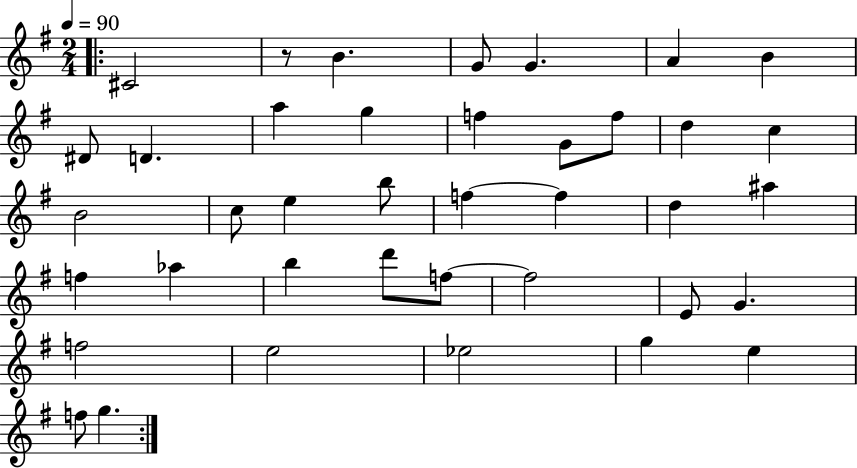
{
  \clef treble
  \numericTimeSignature
  \time 2/4
  \key g \major
  \tempo 4 = 90
  \repeat volta 2 { \bar ".|:" cis'2 | r8 b'4. | g'8 g'4. | a'4 b'4 | \break dis'8 d'4. | a''4 g''4 | f''4 g'8 f''8 | d''4 c''4 | \break b'2 | c''8 e''4 b''8 | f''4~ f''4 | d''4 ais''4 | \break f''4 aes''4 | b''4 d'''8 f''8~ | f''2 | e'8 g'4. | \break f''2 | e''2 | ees''2 | g''4 e''4 | \break f''8 g''4. | }
}